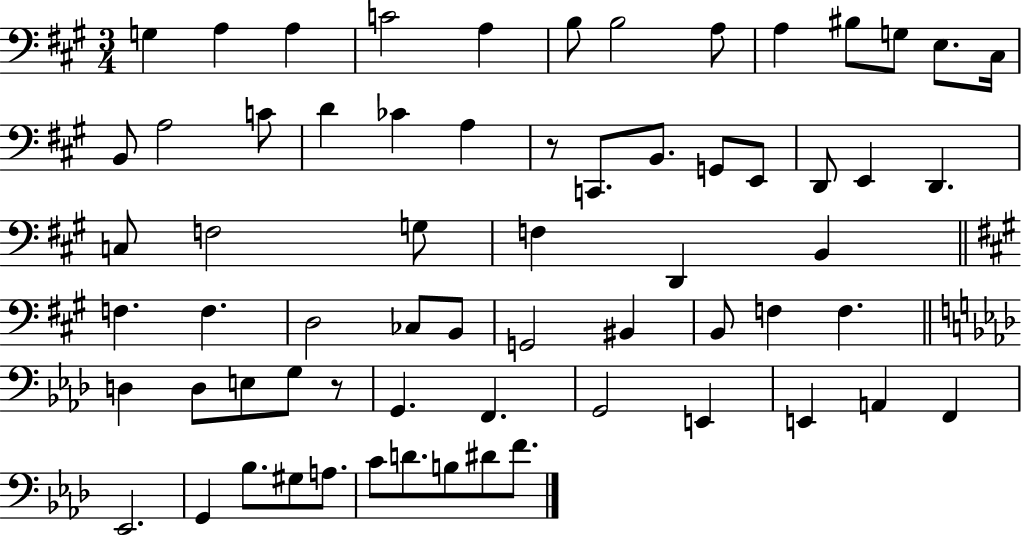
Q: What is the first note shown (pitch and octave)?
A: G3